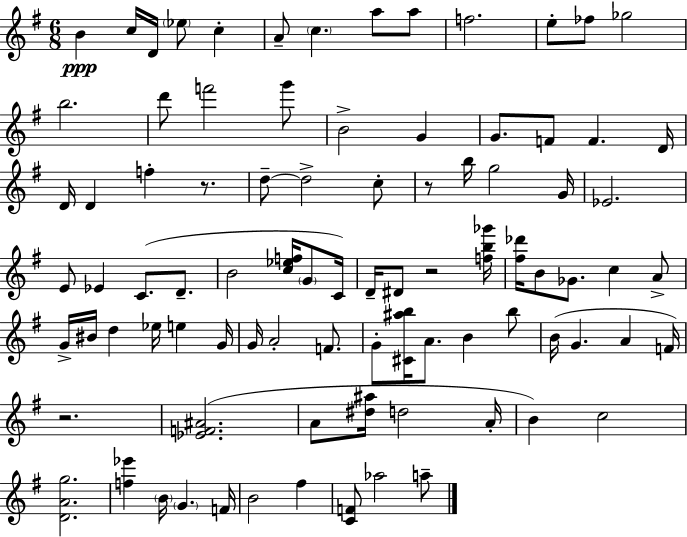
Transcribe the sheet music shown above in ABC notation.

X:1
T:
M:6/8
L:1/8
K:G
!ppp!B2 c/2 D/2 _e .c2 | !tenuto!A c3 a a | =f6 | .e _f _g4 |
b6 | d' =f'4 g' | !accent!B4 G2 | G3/2 =F =F3 D/2 |
D/2 D2 .=f2 z3/2 | !tenuto!d- !accent!d4 .c | z b/2 g4 G/2 | _E6 |
E _E2 (C3/2 !tenuto!D3/2 | B4 [c_e=f]/2 G C/2) | !tenuto!D/2 ^D z4 [=fb_g']/2 | [f_d']/2 B _G3/2 c2 !accent!A |
!accent!G/2 ^B/2 d2 _e/2 =e2 G/2 | G/2 .A4 =F3/2 | .G [^C^ab]/2 =A3/2 B2 b | (B/2 G3 A2 =F/2) |
z6 | ([_E=F^A]6 | A [^d^a]/2 =d4 .=A/2 | B2) c4 |
[DAg]6 | [=f_e']2 B/2 G3 =F/2 | B4 f2 | [C=F] _a4 !tenuto!=a |]